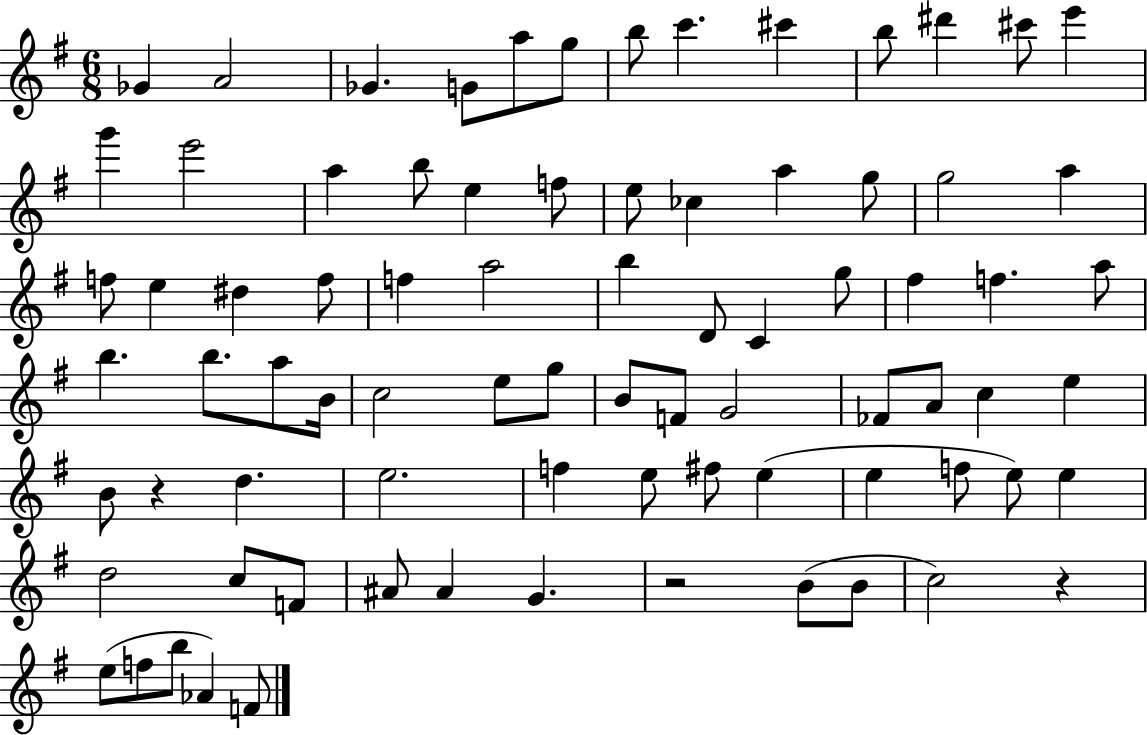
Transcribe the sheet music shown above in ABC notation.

X:1
T:
M:6/8
L:1/8
K:G
_G2 A4 | _G3 =G a =g | b c'3 ^c'2 | b ^d'2 ^c' e'2 |
g'2 e'4 | a2 b e2 =f | e _c2 a2 g | g4 a2 |
=f e2 ^d2 =f | =f2 a4 | b2 D C2 g | f2 =f3 a |
b3 b3/2 a B/2 | c4 e g | B =F G4 | _F A c2 e2 |
B z2 d3 | e6 | =f2 e ^f (e2 | e2 =f e) e2 |
d4 c =F | ^A ^A2 G3 | z4 (B B | c4) z2 |
(e =f b _A2) =F |]